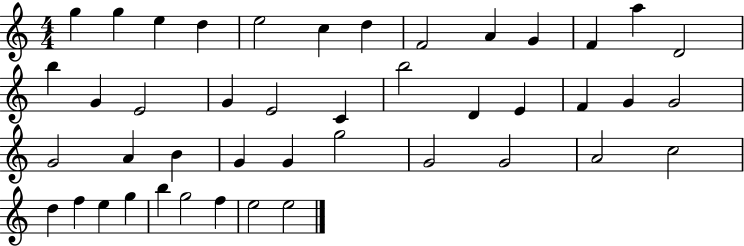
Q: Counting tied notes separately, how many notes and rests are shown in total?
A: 44